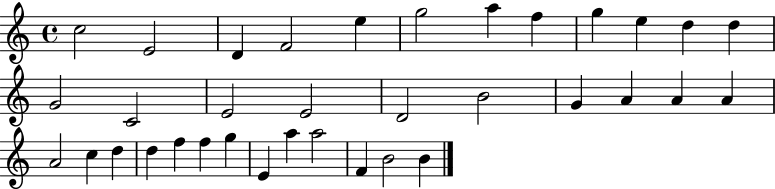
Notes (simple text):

C5/h E4/h D4/q F4/h E5/q G5/h A5/q F5/q G5/q E5/q D5/q D5/q G4/h C4/h E4/h E4/h D4/h B4/h G4/q A4/q A4/q A4/q A4/h C5/q D5/q D5/q F5/q F5/q G5/q E4/q A5/q A5/h F4/q B4/h B4/q